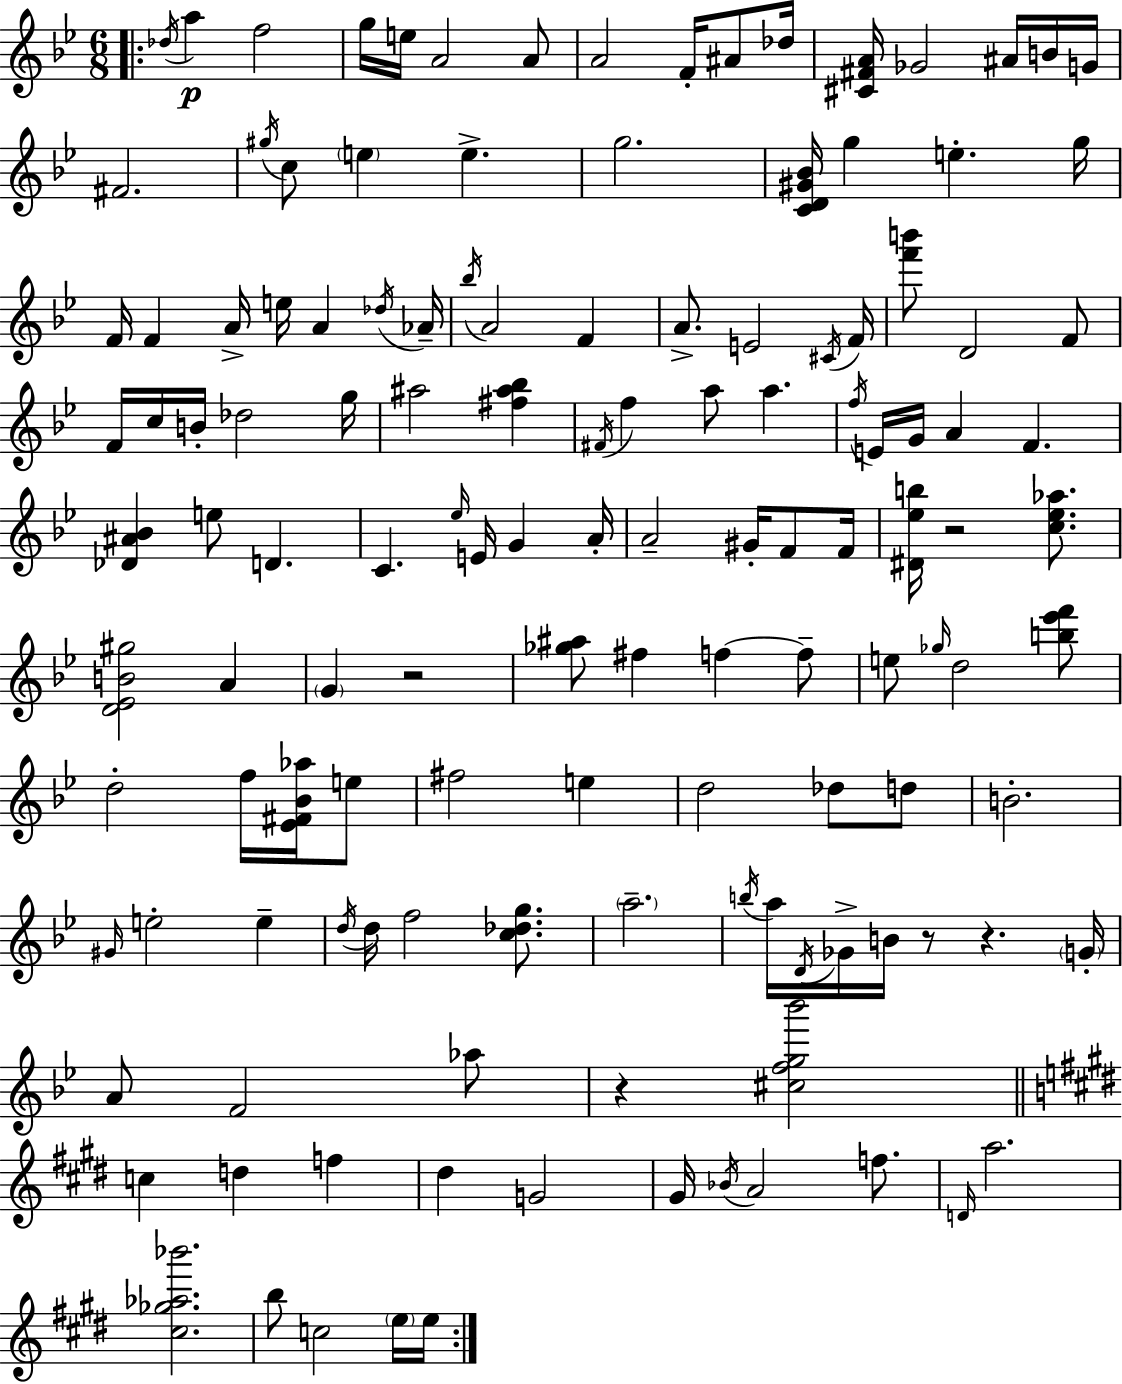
{Db5/s} A5/q F5/h G5/s E5/s A4/h A4/e A4/h F4/s A#4/e Db5/s [C#4,F#4,A4]/s Gb4/h A#4/s B4/s G4/s F#4/h. {G#5/s} C5/e E5/q E5/q. G5/h. [C4,D4,G#4,Bb4]/s G5/q E5/q. G5/s F4/s F4/q A4/s E5/s A4/q {Db5/s} Ab4/s {Bb5/s} A4/h F4/q A4/e. E4/h {C#4/s} F4/s [F6,B6]/e D4/h F4/e F4/s C5/s B4/s Db5/h G5/s A#5/h [F#5,A#5,Bb5]/q {F#4/s} F5/q A5/e A5/q. {F5/s} E4/s G4/s A4/q F4/q. [Db4,A#4,Bb4]/q E5/e D4/q. C4/q. {Eb5/s} E4/s G4/q A4/s A4/h G#4/s F4/e F4/s [D#4,Eb5,B5]/s R/h [C5,Eb5,Ab5]/e. [D4,Eb4,B4,G#5]/h A4/q G4/q R/h [Gb5,A#5]/e F#5/q F5/q F5/e E5/e {Gb5/s} D5/h [B5,Eb6,F6]/e D5/h F5/s [Eb4,F#4,Bb4,Ab5]/s E5/e F#5/h E5/q D5/h Db5/e D5/e B4/h. {G#4/s} E5/h E5/q {D5/s} D5/s F5/h [C5,Db5,G5]/e. A5/h. {B5/s} A5/s {D4/s} Gb4/s B4/s R/e R/q. G4/s A4/e F4/h Ab5/e R/q [C#5,F5,G5,Bb6]/h C5/q D5/q F5/q D#5/q G4/h G#4/s {Bb4/s} A4/h F5/e. {D4/s} A5/h. [C#5,Gb5,Ab5,Bb6]/h. B5/e C5/h E5/s E5/s